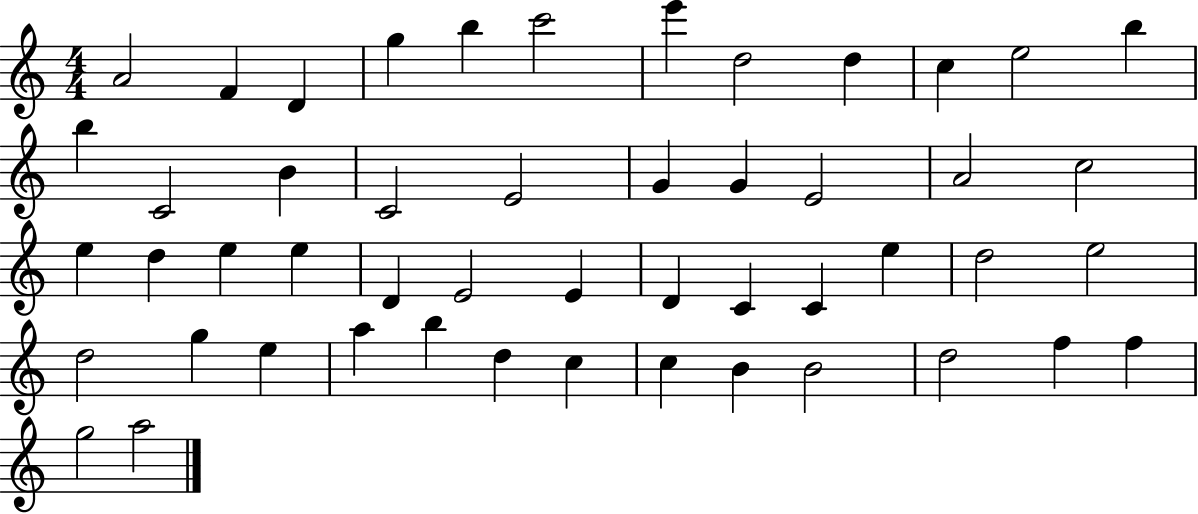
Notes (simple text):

A4/h F4/q D4/q G5/q B5/q C6/h E6/q D5/h D5/q C5/q E5/h B5/q B5/q C4/h B4/q C4/h E4/h G4/q G4/q E4/h A4/h C5/h E5/q D5/q E5/q E5/q D4/q E4/h E4/q D4/q C4/q C4/q E5/q D5/h E5/h D5/h G5/q E5/q A5/q B5/q D5/q C5/q C5/q B4/q B4/h D5/h F5/q F5/q G5/h A5/h